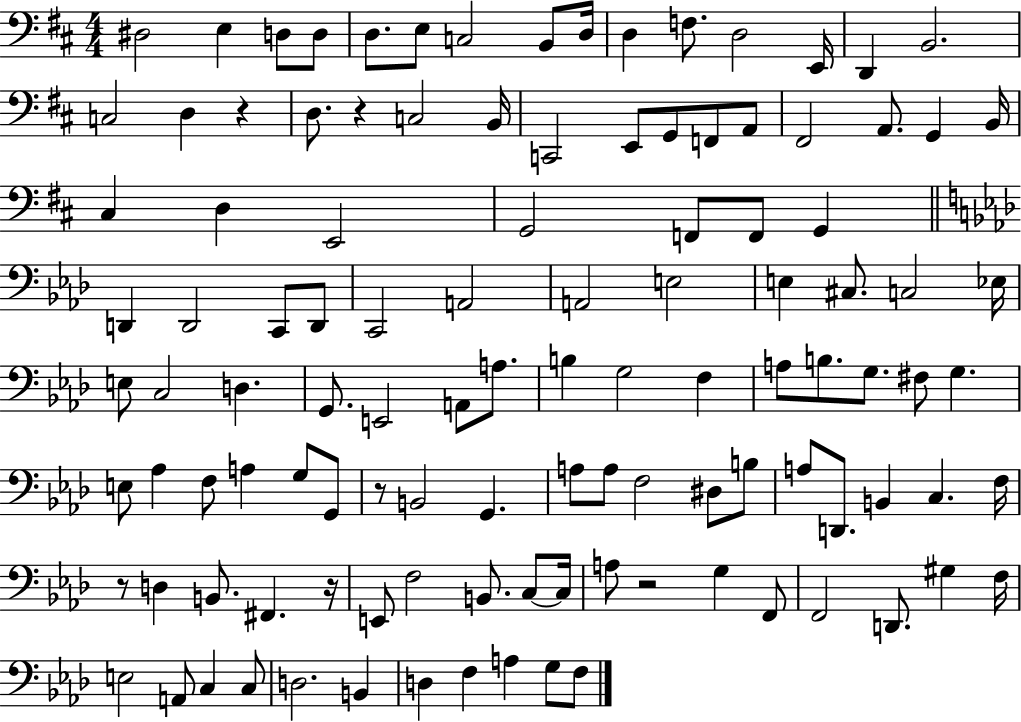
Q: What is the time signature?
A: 4/4